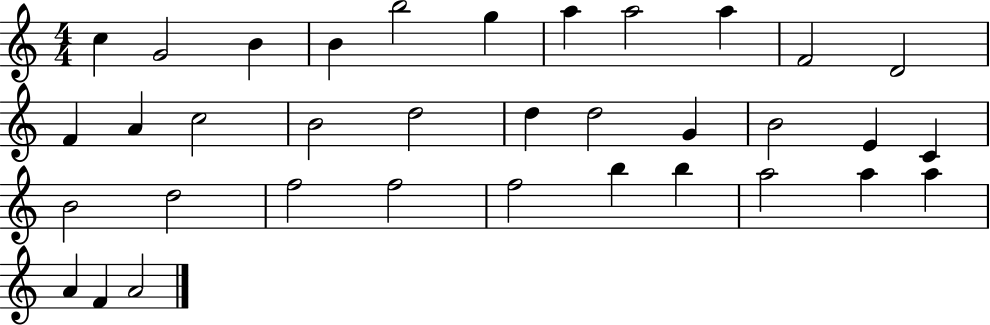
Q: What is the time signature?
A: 4/4